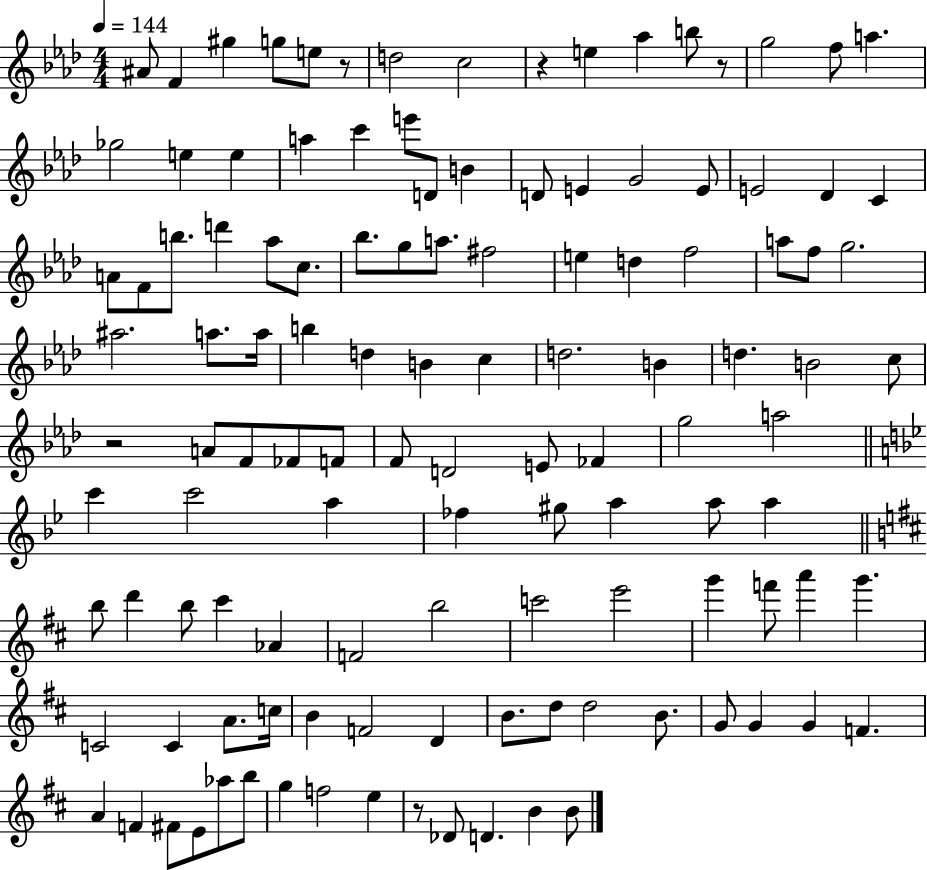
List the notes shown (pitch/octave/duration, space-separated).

A#4/e F4/q G#5/q G5/e E5/e R/e D5/h C5/h R/q E5/q Ab5/q B5/e R/e G5/h F5/e A5/q. Gb5/h E5/q E5/q A5/q C6/q E6/e D4/e B4/q D4/e E4/q G4/h E4/e E4/h Db4/q C4/q A4/e F4/e B5/e. D6/q Ab5/e C5/e. Bb5/e. G5/e A5/e. F#5/h E5/q D5/q F5/h A5/e F5/e G5/h. A#5/h. A5/e. A5/s B5/q D5/q B4/q C5/q D5/h. B4/q D5/q. B4/h C5/e R/h A4/e F4/e Fb4/e F4/e F4/e D4/h E4/e Fb4/q G5/h A5/h C6/q C6/h A5/q Fb5/q G#5/e A5/q A5/e A5/q B5/e D6/q B5/e C#6/q Ab4/q F4/h B5/h C6/h E6/h G6/q F6/e A6/q G6/q. C4/h C4/q A4/e. C5/s B4/q F4/h D4/q B4/e. D5/e D5/h B4/e. G4/e G4/q G4/q F4/q. A4/q F4/q F#4/e E4/e Ab5/e B5/e G5/q F5/h E5/q R/e Db4/e D4/q. B4/q B4/e